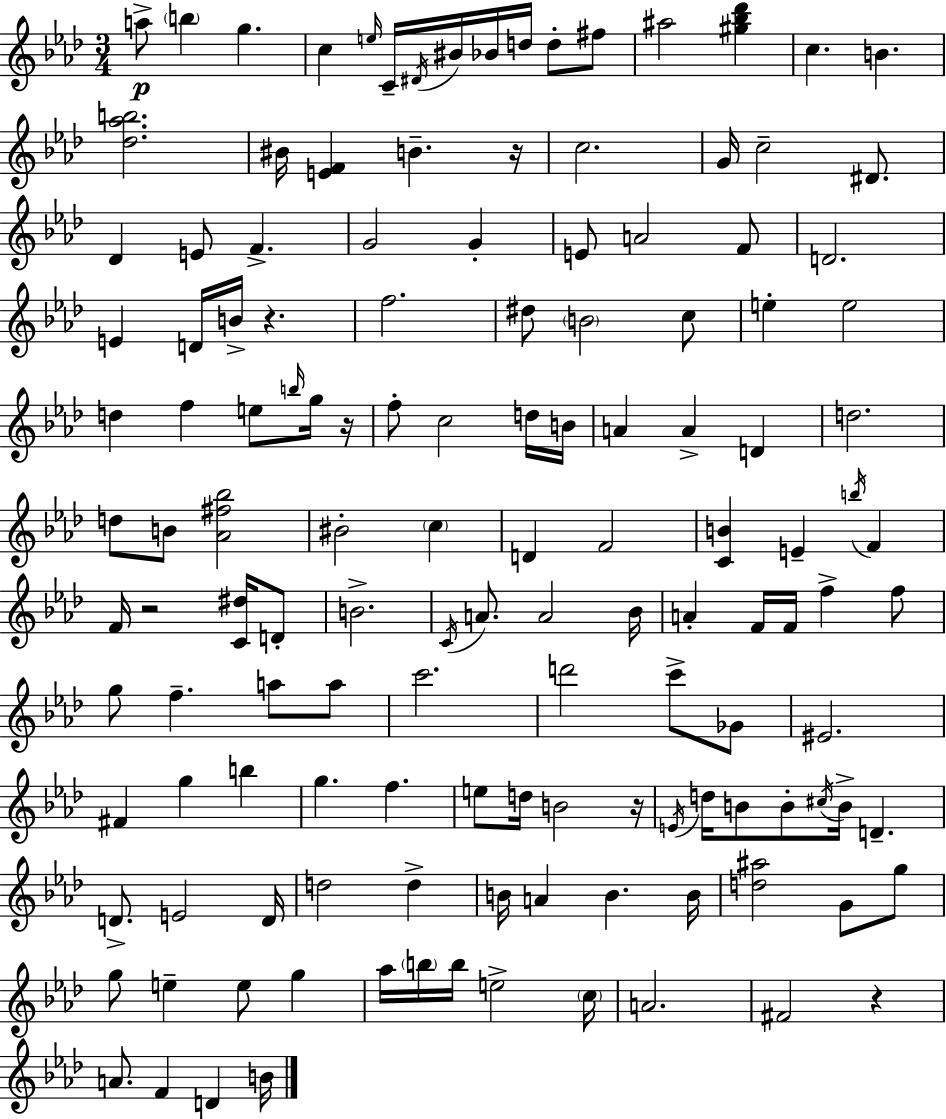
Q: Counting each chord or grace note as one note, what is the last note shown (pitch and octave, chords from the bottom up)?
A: B4